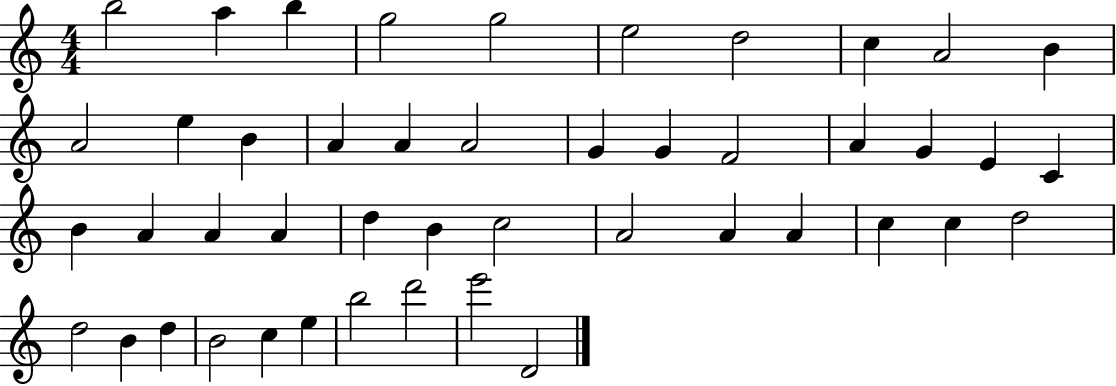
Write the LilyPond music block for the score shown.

{
  \clef treble
  \numericTimeSignature
  \time 4/4
  \key c \major
  b''2 a''4 b''4 | g''2 g''2 | e''2 d''2 | c''4 a'2 b'4 | \break a'2 e''4 b'4 | a'4 a'4 a'2 | g'4 g'4 f'2 | a'4 g'4 e'4 c'4 | \break b'4 a'4 a'4 a'4 | d''4 b'4 c''2 | a'2 a'4 a'4 | c''4 c''4 d''2 | \break d''2 b'4 d''4 | b'2 c''4 e''4 | b''2 d'''2 | e'''2 d'2 | \break \bar "|."
}